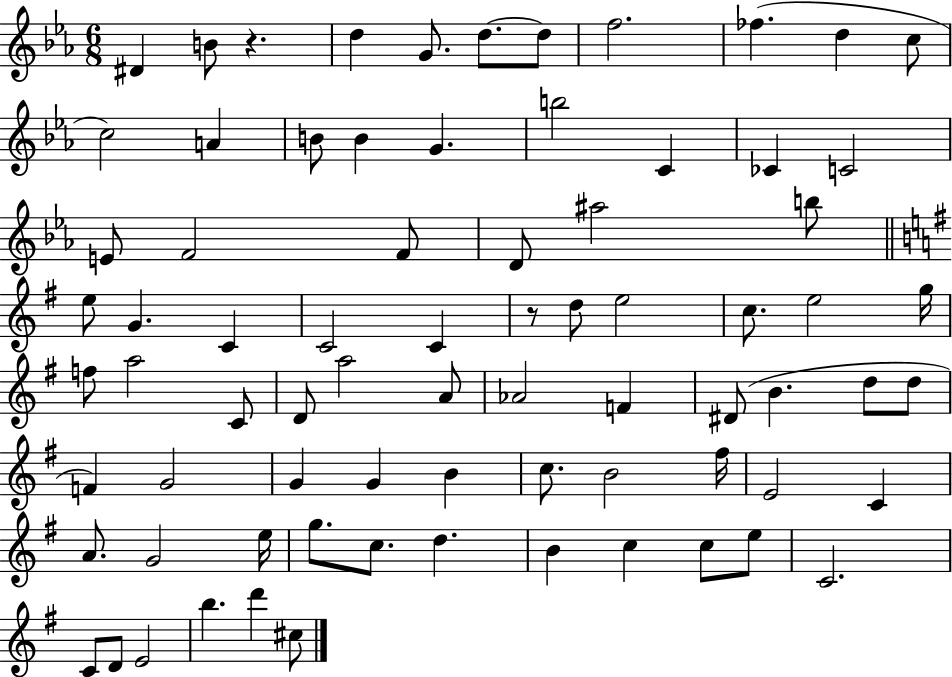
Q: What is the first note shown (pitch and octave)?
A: D#4